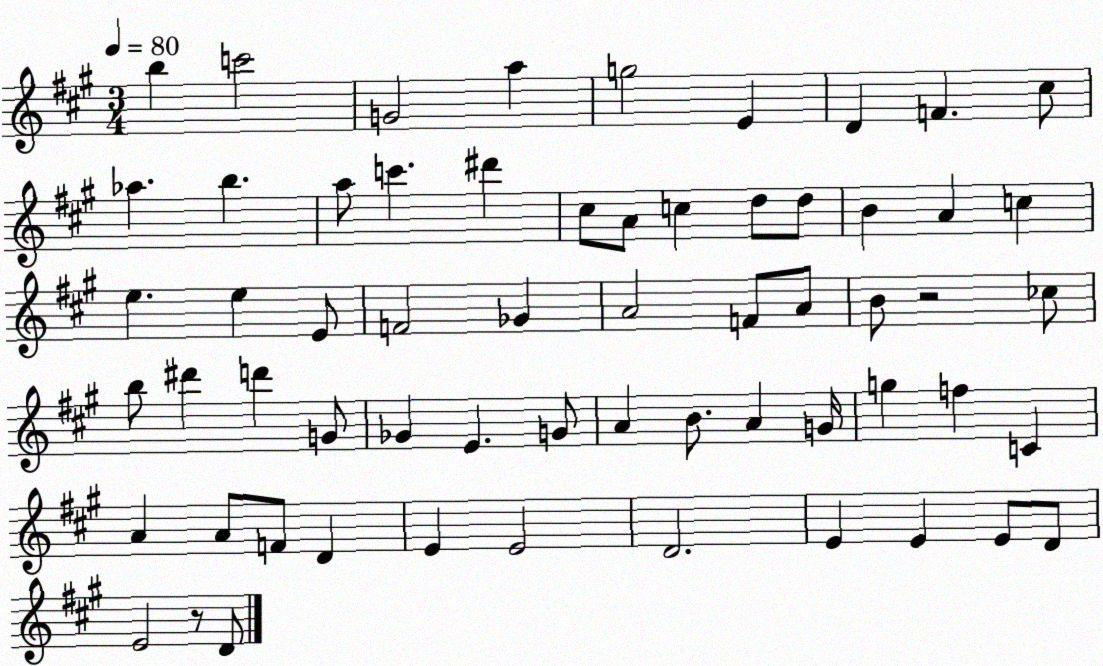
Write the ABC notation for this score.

X:1
T:
M:3/4
L:1/8
Q:1/4=80
K:A
b2 =c'4 | =G4 a2 | =g4 E2 | D2 =F3 c |
_a3 b3 | a =c'3 ^d'2 | c A =c2 d d | B2 A2 =c2 |
e3 e2 E | =F4 _G2 | A4 =F A | B z4 _c |
b ^d'2 =d'2 =G | _G2 E3 =G | A2 B3/2 A2 =G/2 | =g2 =f2 =C2 |
A2 A =F D2 | E2 E4 | D6 | E2 E2 E D |
E4 z D |]